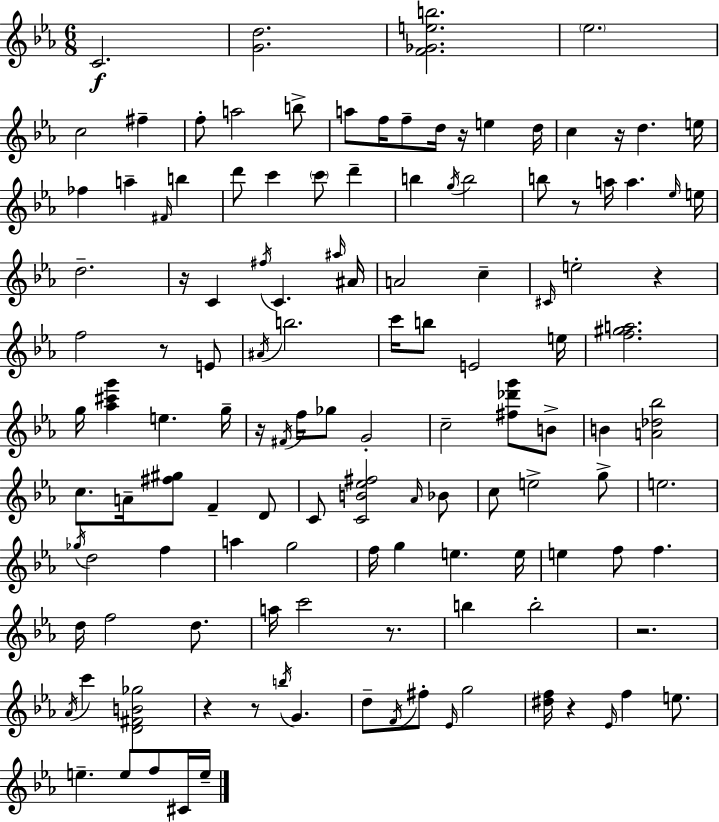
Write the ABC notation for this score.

X:1
T:
M:6/8
L:1/8
K:Eb
!f!C6 | [Gd]6 | [F_G=e=b]6 | e6 |
c4 !tenuto!^f2 | .f =a4 !accent!=b | =a f/2 !tenuto!f d/2 z/2 =e2 d/2 | c2 z/2 d3 =e/2 |
_f2 !tenuto!=a2 {^F/2} =b2 | d' c'2 c' !tenuto!d'2 | =b2 {/g/2} =b4 | =b z =a/2 =a3 {e/2} =e/2 |
!tenuto!d6 | z/2 C2 {/^f/2} C3 {^a/2} ^A/2 | =A4 !tenuto!c2 | {^C/2} .=e4 z2 |
f4 z =E | {/^A/2} =b6 | c'/2 =b =E4 =e/2 | [f^g=a]6 |
g/2 [a^c'g']2 =e3 !tenuto!g/2 | z/2 {/^F/2} =f/2 _g .=G4 | !tenuto!c4 [^f_d'g'] !accent!=B | =B2 [=A_d_b]4 |
c3/2 !tenuto!=A/2 [^f^g] !tenuto!=F2 D | C [C=Be^f]4 {A/2} _B | c !accent!=e4 !accent!g | =e6 |
{/_g/2} d4 f2 | =a2 g4 | f/2 g2 =e3 =e/2 | =e2 f f3 |
d/2 f4 d3/2 | =a/2 c'4 z3/2 | =b2 .=b4 | z6 |
{/A/2} c'2 [D^F=B_g]4 | z2 z {/=b/2} G3 | !tenuto!d {/F/2} .^f {E/2} g4 | [^df]/2 z2 {E/2} f2 =e3/2 |
!tenuto!=e3 =e f ^C/2 !tenuto!=e/2 |]